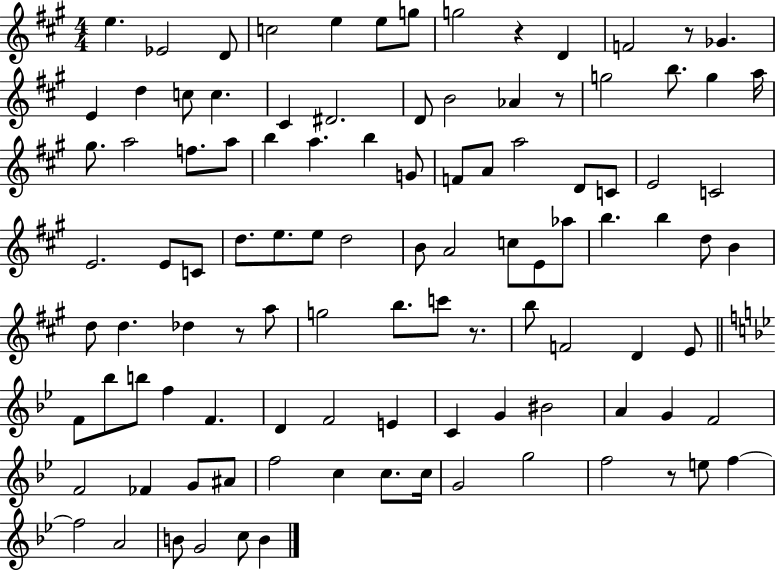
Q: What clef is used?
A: treble